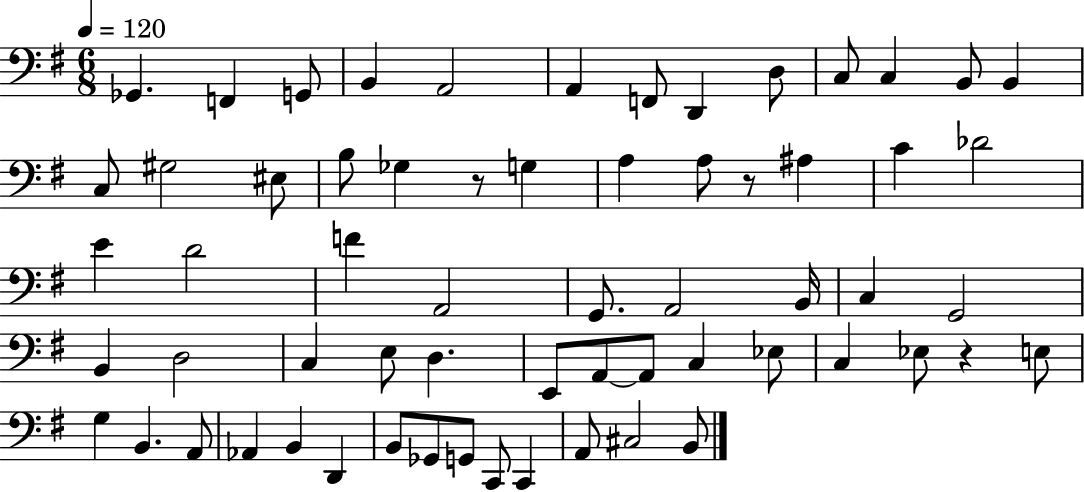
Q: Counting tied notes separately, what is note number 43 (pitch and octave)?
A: Eb3